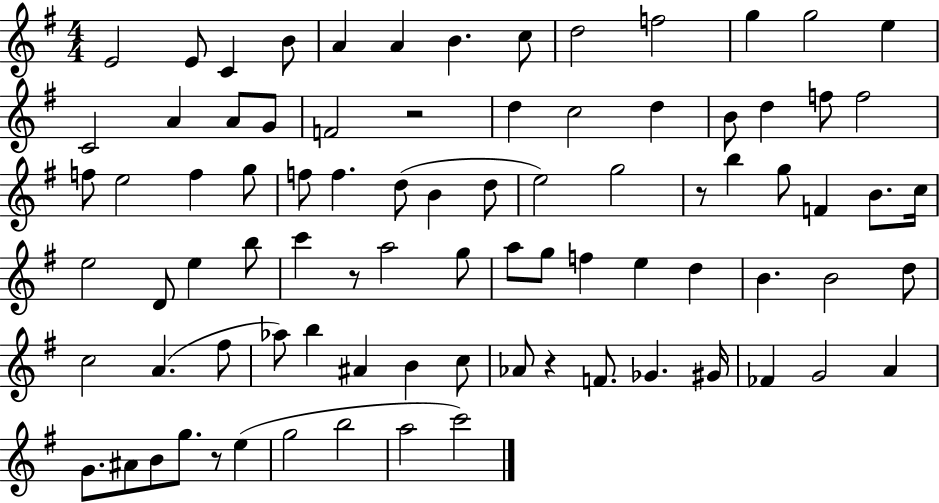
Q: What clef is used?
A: treble